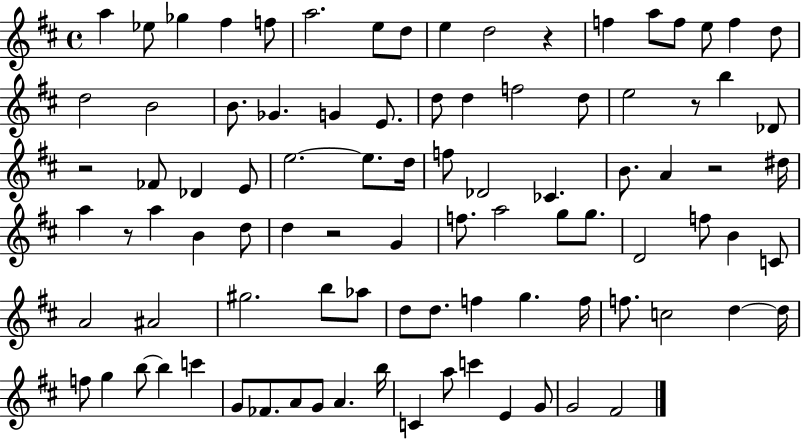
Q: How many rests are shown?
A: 6